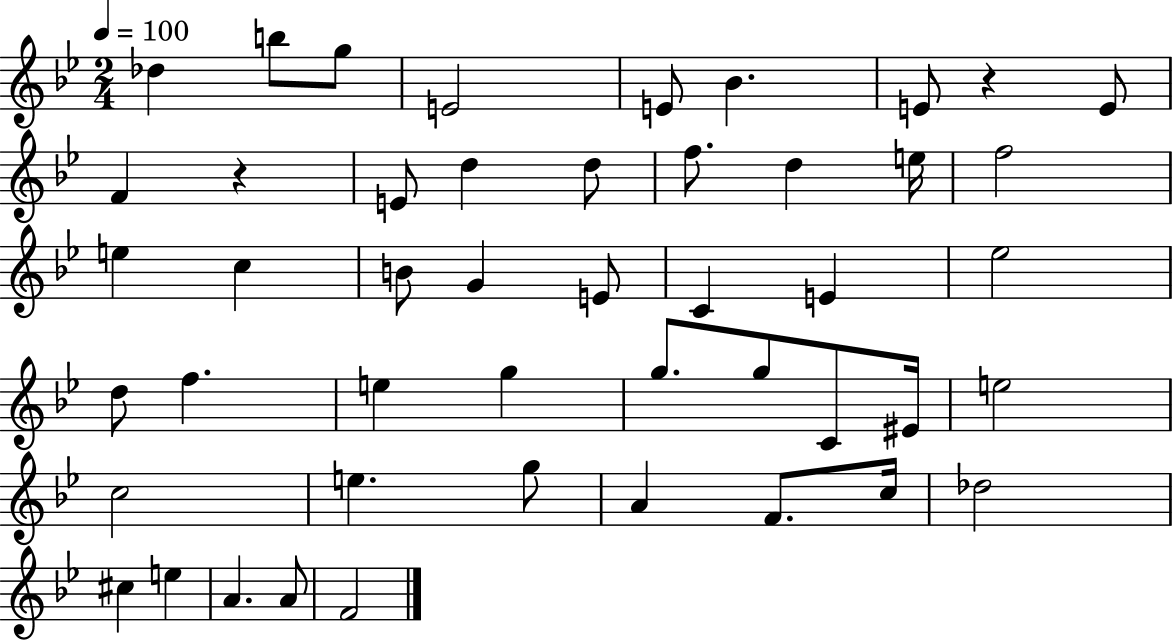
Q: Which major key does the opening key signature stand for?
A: Bb major